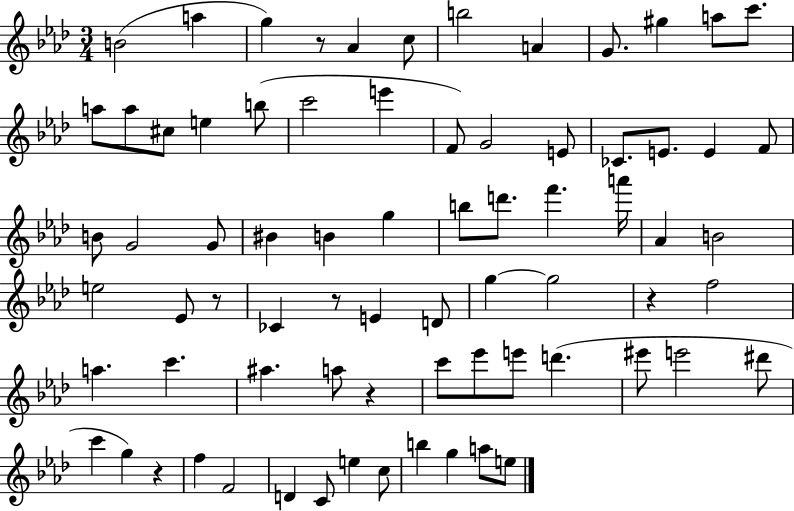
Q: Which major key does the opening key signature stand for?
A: Ab major